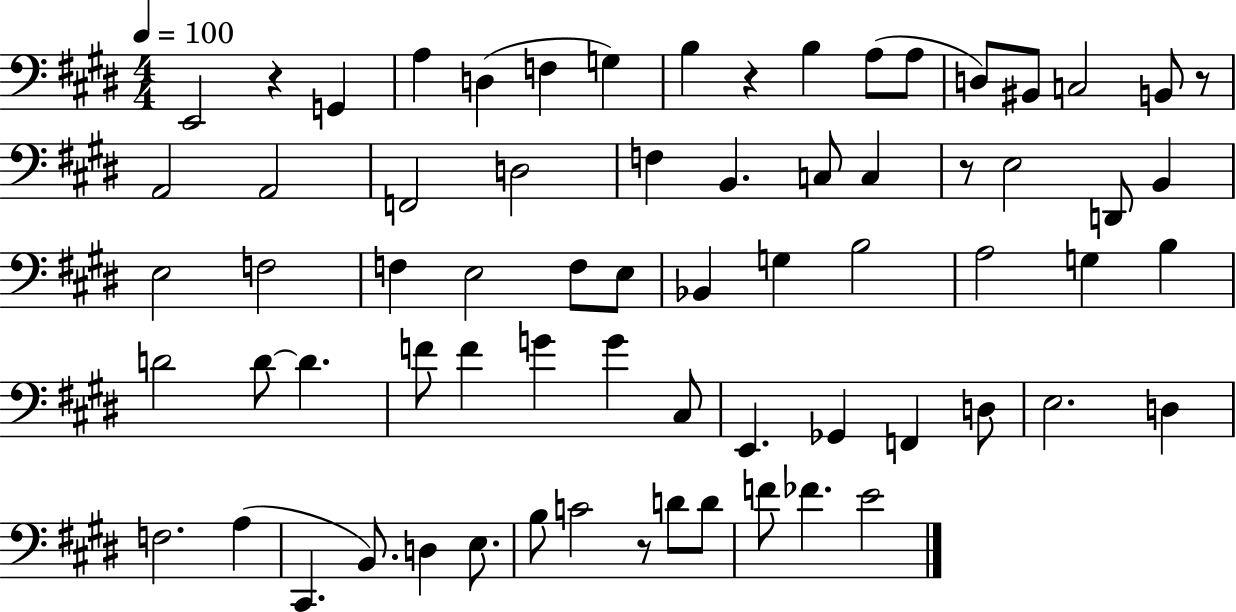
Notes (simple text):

E2/h R/q G2/q A3/q D3/q F3/q G3/q B3/q R/q B3/q A3/e A3/e D3/e B#2/e C3/h B2/e R/e A2/h A2/h F2/h D3/h F3/q B2/q. C3/e C3/q R/e E3/h D2/e B2/q E3/h F3/h F3/q E3/h F3/e E3/e Bb2/q G3/q B3/h A3/h G3/q B3/q D4/h D4/e D4/q. F4/e F4/q G4/q G4/q C#3/e E2/q. Gb2/q F2/q D3/e E3/h. D3/q F3/h. A3/q C#2/q. B2/e. D3/q E3/e. B3/e C4/h R/e D4/e D4/e F4/e Fb4/q. E4/h